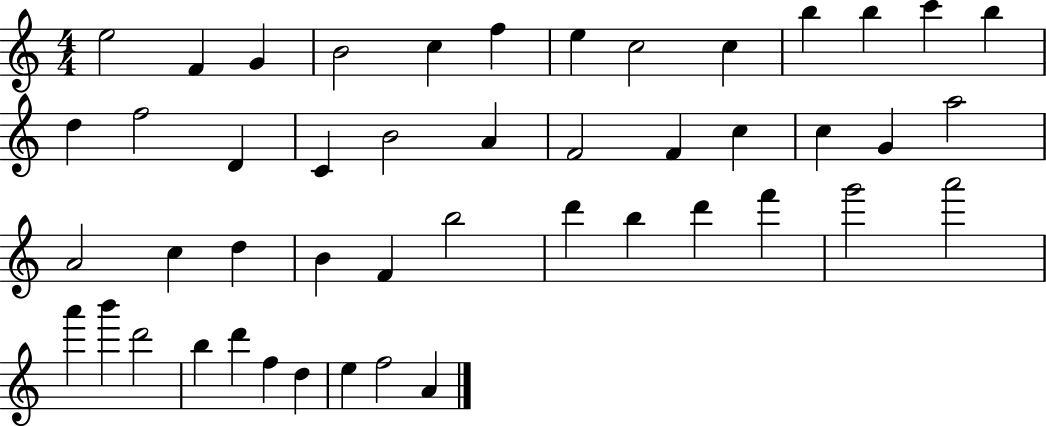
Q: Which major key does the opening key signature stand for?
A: C major